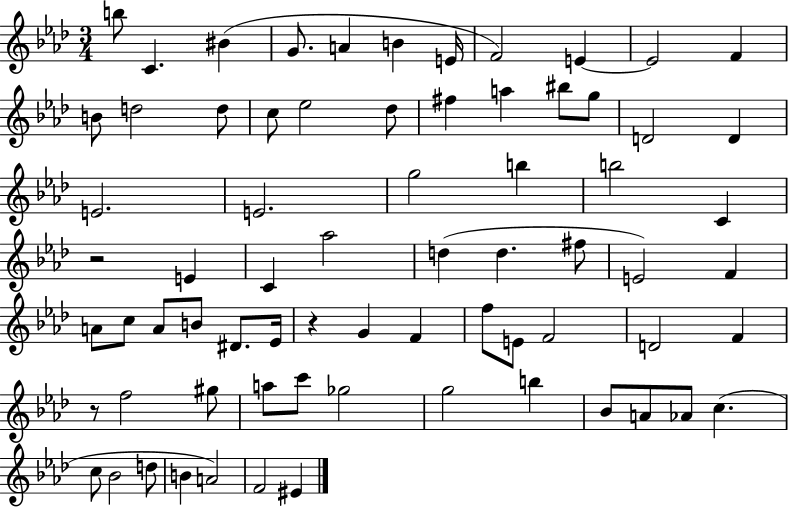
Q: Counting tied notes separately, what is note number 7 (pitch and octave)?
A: E4